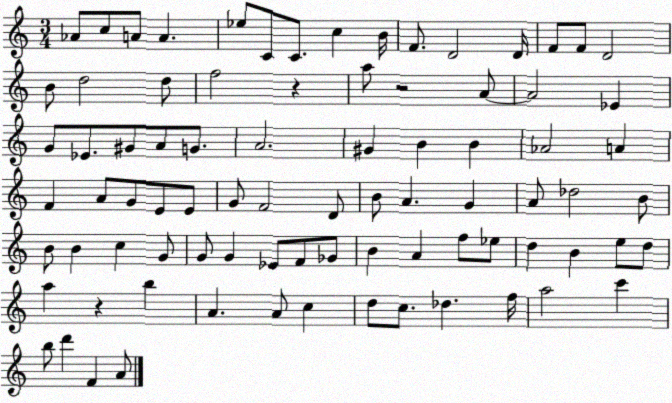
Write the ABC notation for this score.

X:1
T:
M:3/4
L:1/8
K:C
_A c =A =A3 | _e C C3/2 c2 B/2 | F3/2 D4 D/2 | F F D4 |
B d4 d | f4 z2 | a z4 A- | A4 _E2 |
G _E3/2 ^G A =G3/2 | A6 | ^G2 B2 B2 | _A4 =A2 |
F2 A G E E | G F4 D | B A3 G2 | A _d4 B |
B B2 c2 G | G G2 _E F _G | B2 A2 f _e | d2 B2 e d |
a2 z2 b2 | A3 A c2 | d c3/2 _d3 f/2 | a4 c'2 |
b d'2 F2 A |]